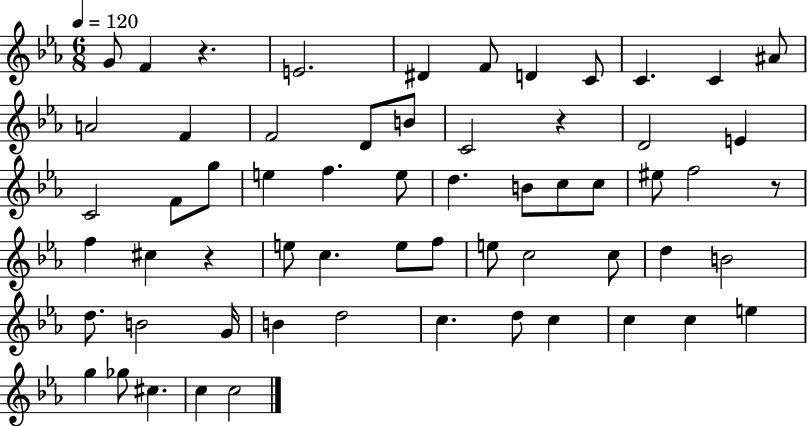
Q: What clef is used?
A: treble